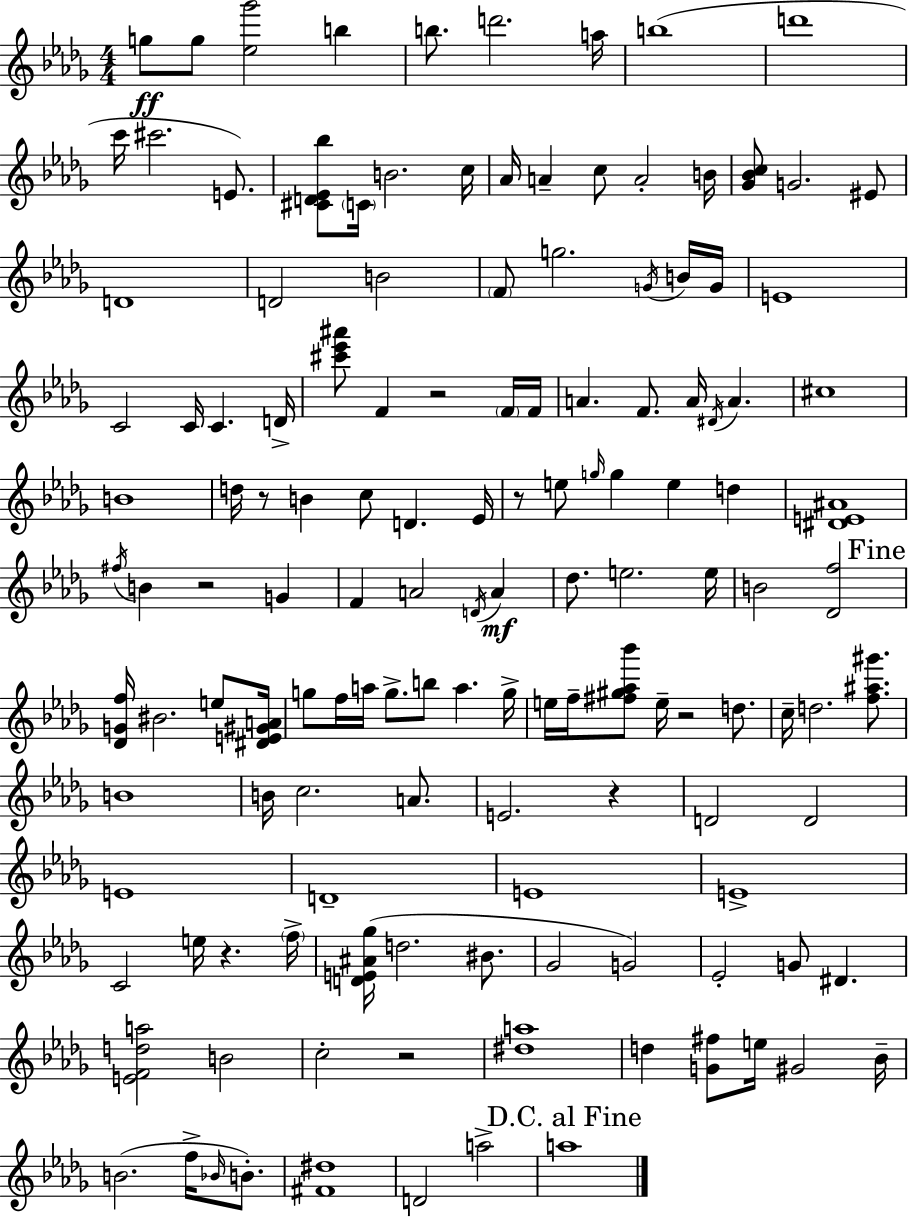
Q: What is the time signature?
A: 4/4